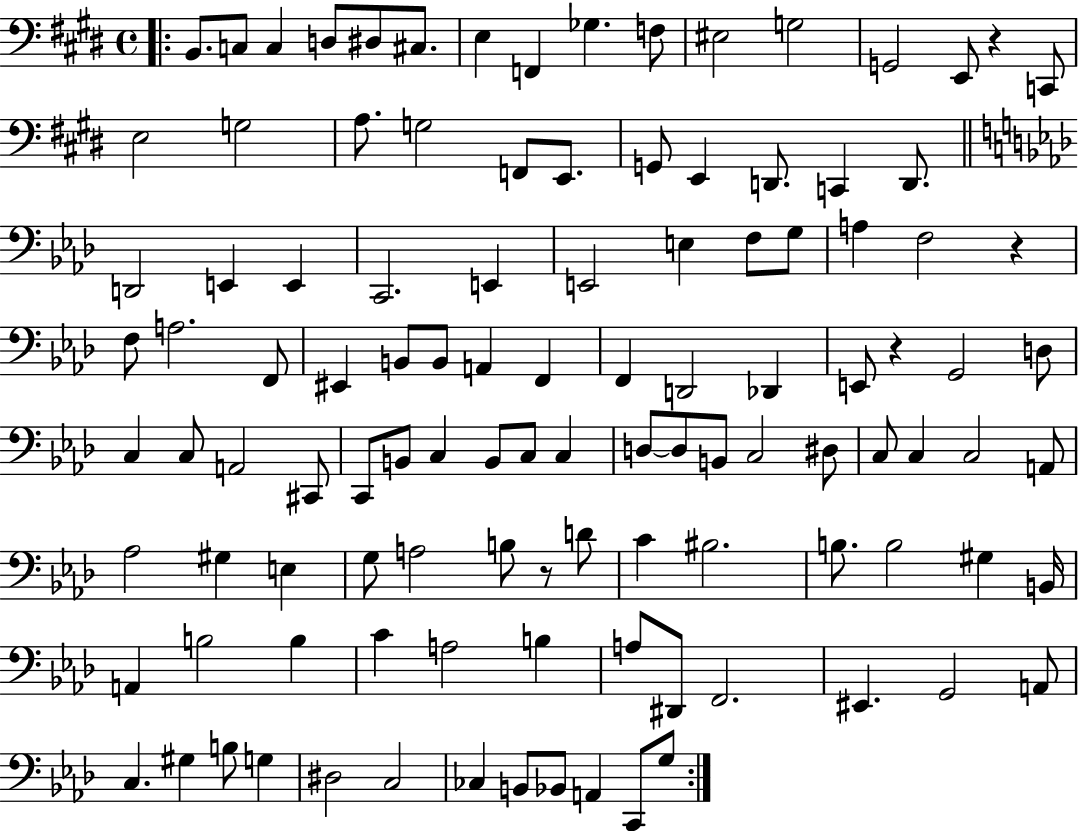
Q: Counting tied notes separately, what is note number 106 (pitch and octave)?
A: C2